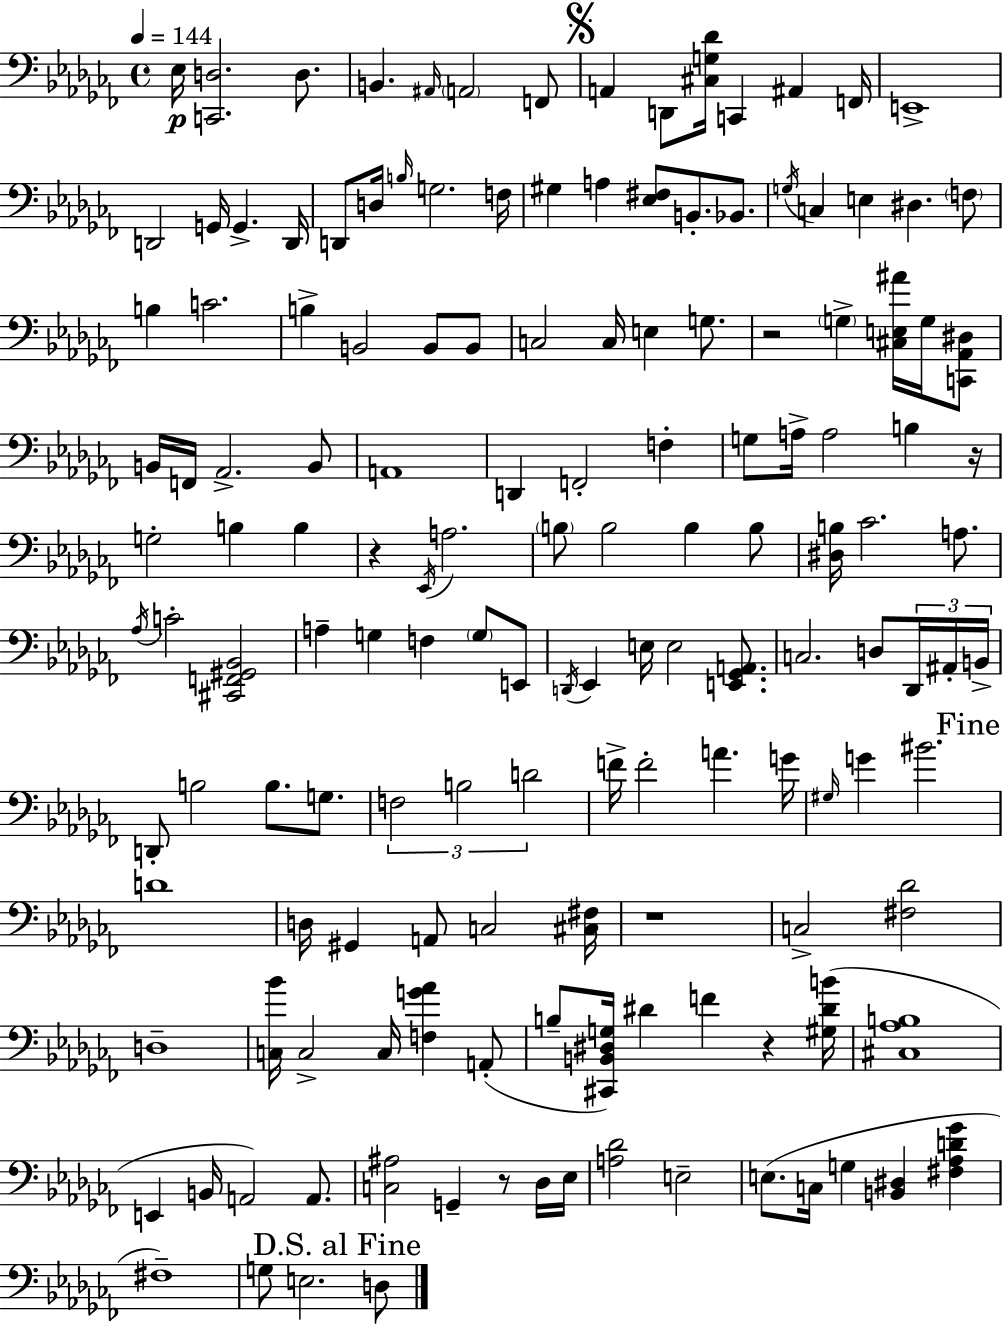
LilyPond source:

{
  \clef bass
  \time 4/4
  \defaultTimeSignature
  \key aes \minor
  \tempo 4 = 144
  ees16\p <c, d>2. d8. | b,4. \grace { ais,16 } \parenthesize a,2 f,8 | \mark \markup { \musicglyph "scripts.segno" } a,4 d,8 <cis g des'>16 c,4 ais,4 f,16 | e,1-> | \break d,2 g,16 g,4.-> d,16 | d,8 d16 \grace { b16 } g2. f16 | gis4 a4 <ees fis>8 b,8.-. bes,8. | \acciaccatura { g16 } c4 e4 dis4. \parenthesize f8 | \break b4 c'2. | b4-> b,2 b,8 b,8 | c2 c16 e4 g8. | r2 \parenthesize g4-> <cis e ais'>16 g16 <c, aes, dis>8 | \break b,16 f,16 aes,2.-> b,8 | a,1 | d,4 f,2-. f4-. | g8 a16-> a2 b4 r16 | \break g2-. b4 b4 | r4 \acciaccatura { ees,16 } a2. | \parenthesize b8 b2 b4 b8 | <dis b>16 ces'2. a8. | \break \acciaccatura { aes16 } c'2-. <cis, f, gis, bes,>2 | a4-- g4 f4 \parenthesize g8 e,8 | \acciaccatura { d,16 } ees,4 e16 e2 <e, ges, a,>8. | c2. d8 \tuplet 3/2 { des,16 ais,16-. b,16-> } | \break d,8-. b2 b8. g8. | \tuplet 3/2 { f2 b2 d'2 } | f'16-> f'2-. a'4. g'16 | \grace { gis16 } g'4 bis'2. | \break \once \override Score.RehearsalMark.break-visibility = #begin-of-line-invisible \once \override Score.RehearsalMark.self-alignment-X = #RIGHT \mark "Fine" d'1 | d16 gis,4 a,8 c2 <cis fis>16 | r1 | c2-> <fis des'>2 | \break d1-- | <c bes'>16 c2-> c16 <f g' aes'>4 a,8-.( | b8-- <cis, b, dis g>16) dis'4 f'4 r4 <gis dis' b'>16( | <cis aes b>1 | \break e,4 b,16 a,2) a,8. | <c ais>2 g,4-- r8 des16 ees16 | <a des'>2 e2-- | e8.( c16 g4 <b, dis>4 <fis aes d' ges'>4 | \break fis1--) | g8 e2. d8 | \once \override Score.RehearsalMark.break-visibility = #begin-of-line-invisible \once \override Score.RehearsalMark.self-alignment-X = #RIGHT \mark "D.S. al Fine" \bar "|."
}